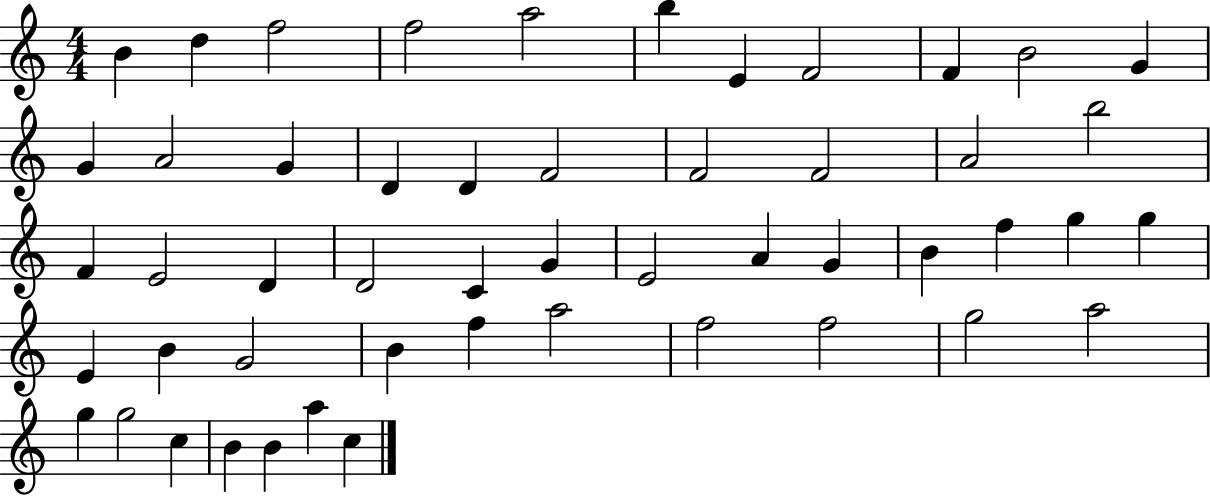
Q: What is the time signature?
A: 4/4